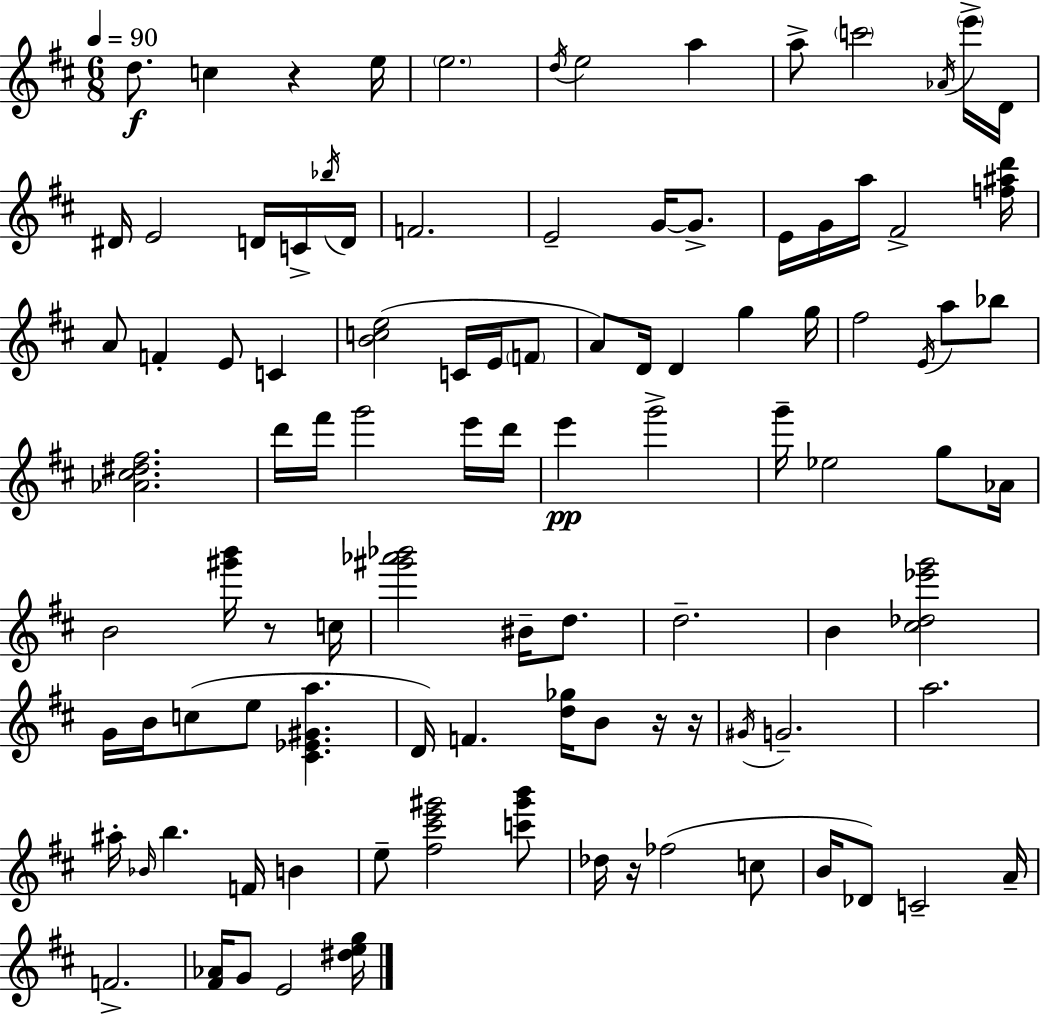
D5/e. C5/q R/q E5/s E5/h. {D5/s} E5/h A5/q A5/e C6/h {Ab4/s} E6/s D4/s D#4/s E4/h D4/s C4/s {Bb5/s} D4/s F4/h. E4/h G4/s G4/e. E4/s G4/s A5/s F#4/h [F5,A#5,D6]/s A4/e F4/q E4/e C4/q [B4,C5,E5]/h C4/s E4/s F4/e A4/e D4/s D4/q G5/q G5/s F#5/h {E4/s} A5/e Bb5/e [Ab4,C#5,D#5,F#5]/h. D6/s F#6/s G6/h E6/s D6/s E6/q G6/h G6/s Eb5/h G5/e Ab4/s B4/h [G#6,B6]/s R/e C5/s [G#6,Ab6,Bb6]/h B#4/s D5/e. D5/h. B4/q [C#5,Db5,Eb6,G6]/h G4/s B4/s C5/e E5/e [C#4,Eb4,G#4,A5]/q. D4/s F4/q. [D5,Gb5]/s B4/e R/s R/s {G#4/s} G4/h. A5/h. A#5/s {Bb4/s} B5/q. F4/s B4/q E5/e [F#5,C#6,E6,G#6]/h [C6,G#6,B6]/e Db5/s R/s Fb5/h C5/e B4/s Db4/e C4/h A4/s F4/h. [F#4,Ab4]/s G4/e E4/h [D#5,E5,G5]/s